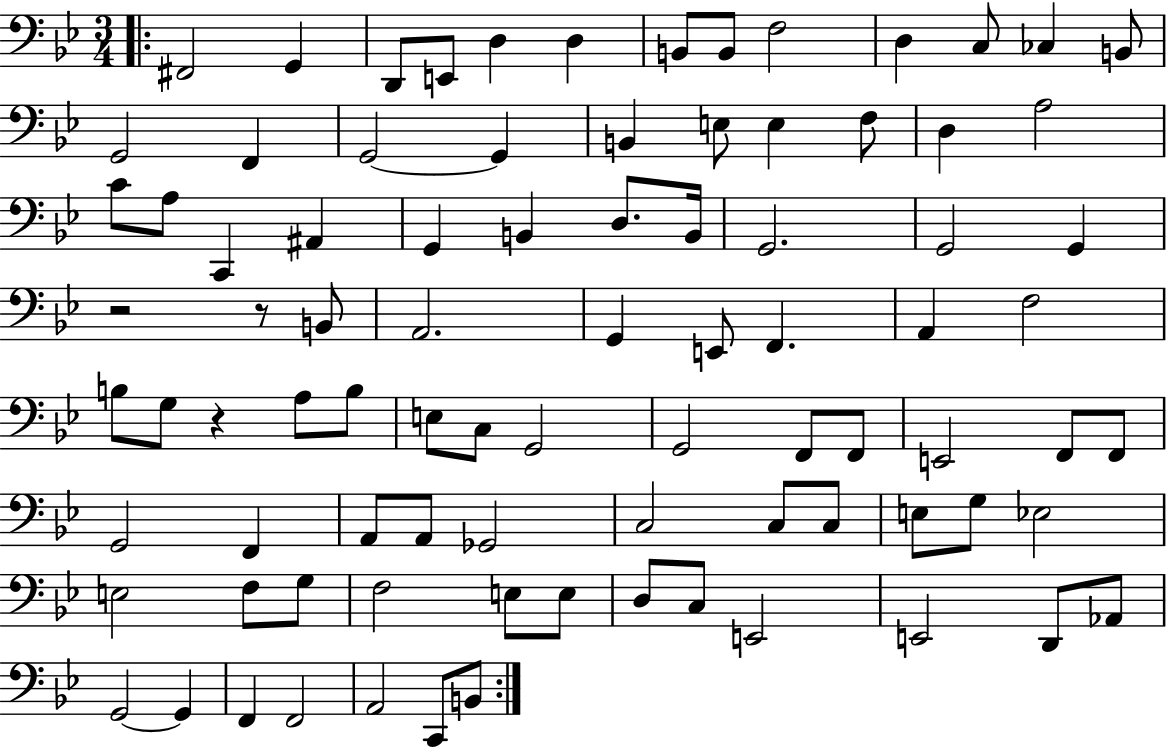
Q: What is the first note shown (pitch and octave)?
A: F#2